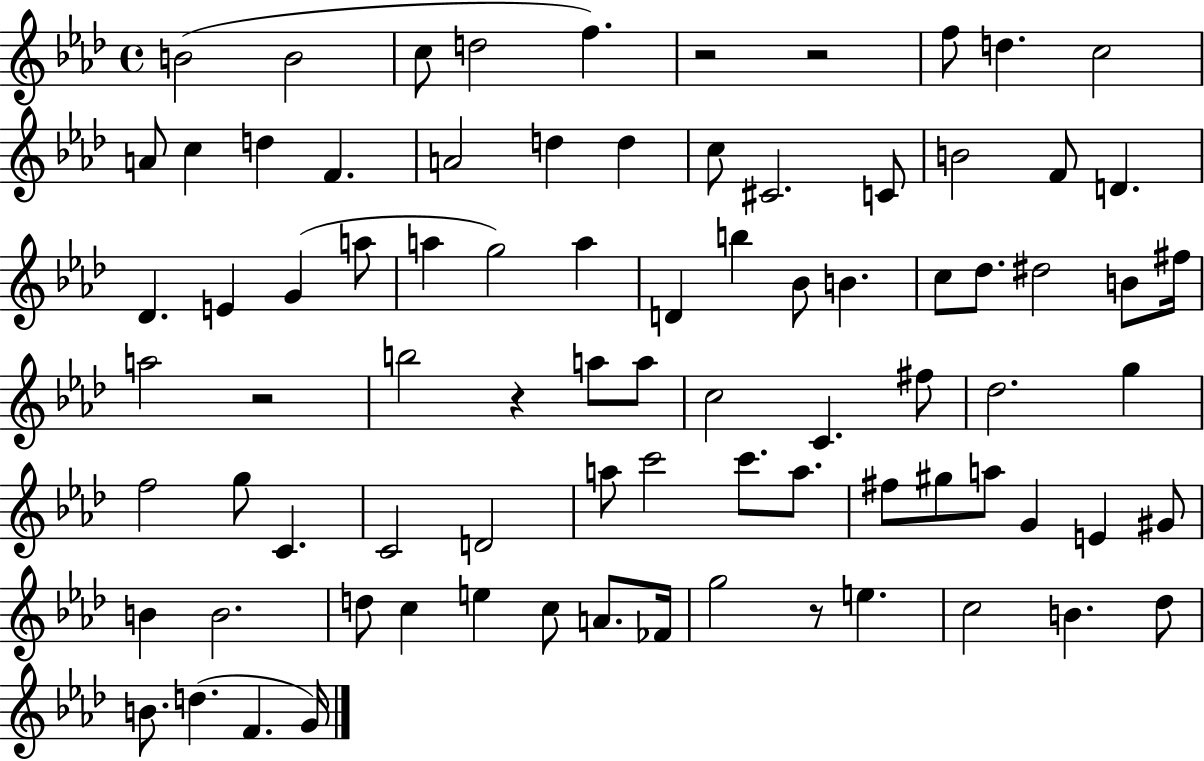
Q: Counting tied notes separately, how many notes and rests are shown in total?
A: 83